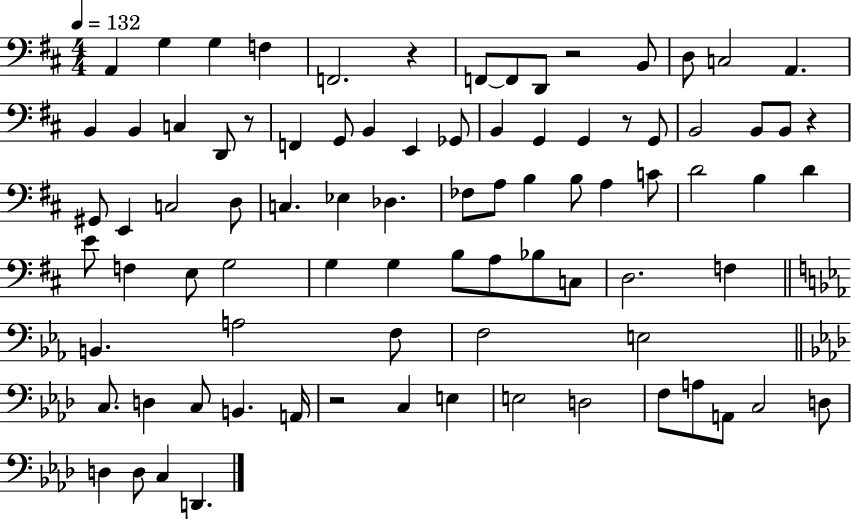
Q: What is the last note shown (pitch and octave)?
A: D2